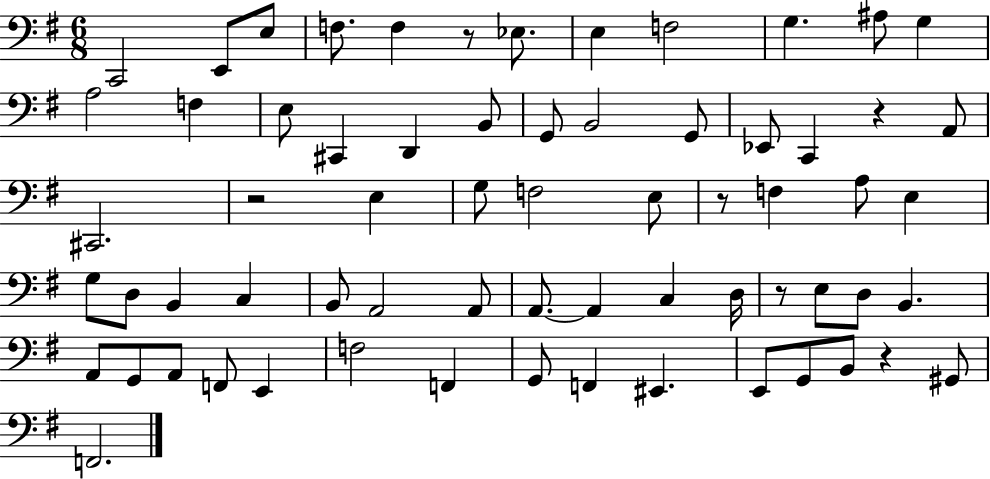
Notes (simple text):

C2/h E2/e E3/e F3/e. F3/q R/e Eb3/e. E3/q F3/h G3/q. A#3/e G3/q A3/h F3/q E3/e C#2/q D2/q B2/e G2/e B2/h G2/e Eb2/e C2/q R/q A2/e C#2/h. R/h E3/q G3/e F3/h E3/e R/e F3/q A3/e E3/q G3/e D3/e B2/q C3/q B2/e A2/h A2/e A2/e. A2/q C3/q D3/s R/e E3/e D3/e B2/q. A2/e G2/e A2/e F2/e E2/q F3/h F2/q G2/e F2/q E#2/q. E2/e G2/e B2/e R/q G#2/e F2/h.